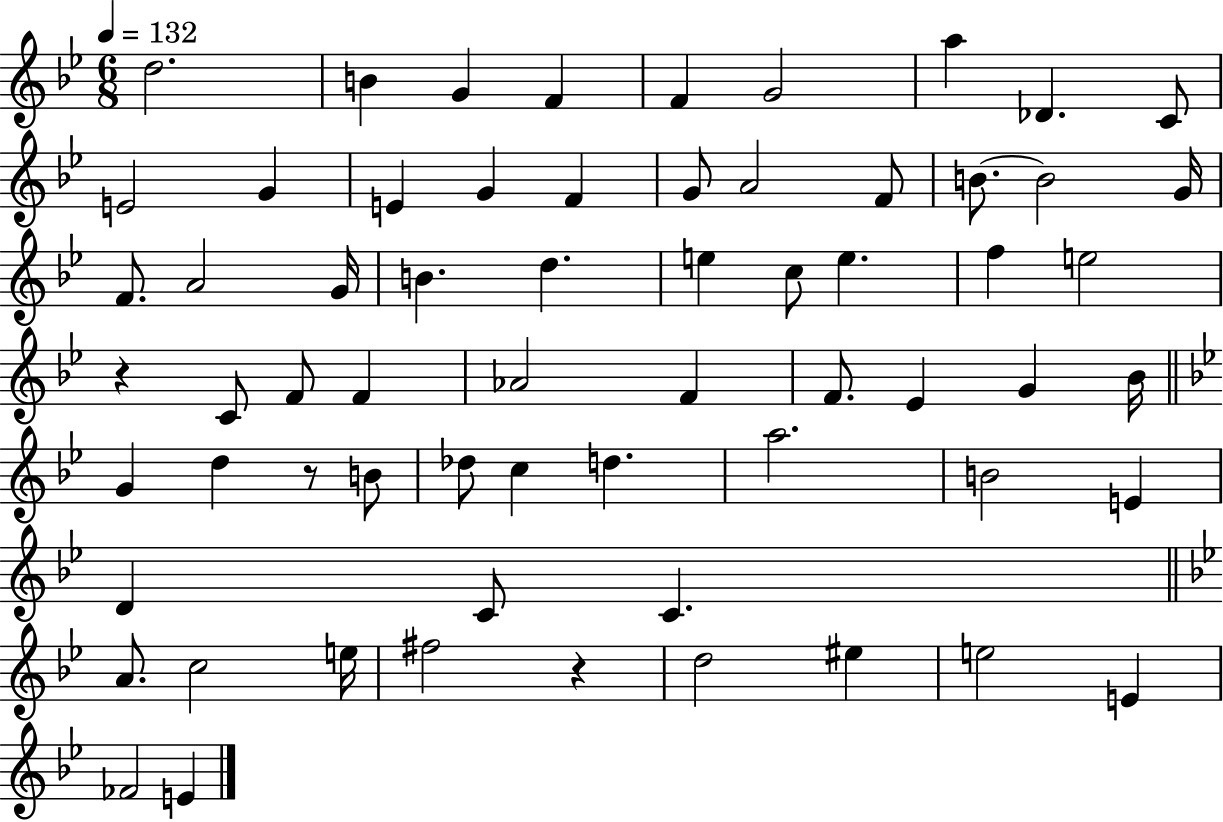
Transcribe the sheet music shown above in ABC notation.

X:1
T:
M:6/8
L:1/8
Q:1/4=132
K:Bb
d6 | =B2 G2 F2 | F2 G4 | a2 _D3 C |
=E4 G2 | =E2 G2 F2 | G A4 F | =B3/2- =B4 G/2 |
F3/2 A4 G/2 | =B3 d3 | =e2 c =e3 | f2 =e4 |
z2 C F F2 | _A4 F2 | F3/2 E2 G2 B/2 ||
K:Bb
G2 d2 z =B | _d c2 =d3 | a6 | =B4 =E2 |
D2 C C3 ||
K:Bb
A3/2 c4 =e/2 | ^f4 z2 | d4 ^e2 | =e4 =E2 |
_F4 =E2 |]